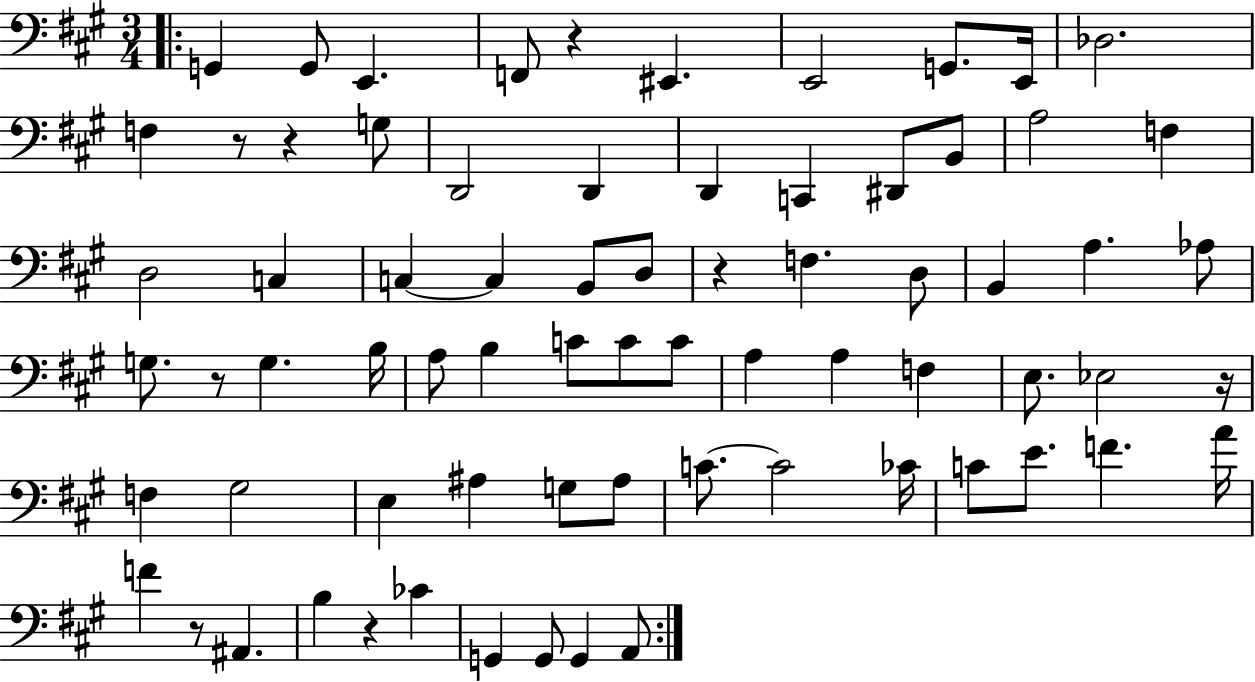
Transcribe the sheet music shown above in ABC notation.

X:1
T:
M:3/4
L:1/8
K:A clef=bass
|: =G,,2 =G,, E,,3 | =F,, z2 ^E,,3 | E,,4 =G,,3/2 E,,/2 | _D,6 |
=F,2 z z2 =G, | D,,4 D,,2 | D,,2 =C,,2 ^D,, B,, | A,4 =F,2 |
D,4 =C,2 | =C,2- =C,2 B,, D, | z2 =F,3 D, | B,,2 A,3 _A, |
=G,3/2 z =G,3 B,/2 | A, B,2 =C =C =C | A,2 A,2 =F,2 | E,3/2 _E,4 z/2 |
=F,2 G,4 | E,2 ^A,2 =G, ^A, | =C3/2- =C4 _C/2 | =C E3/2 =F3 A/2 |
=F2 z ^A,,3 | B,2 z2 _C2 | =G,,2 =G,, =G,,2 A,, :|